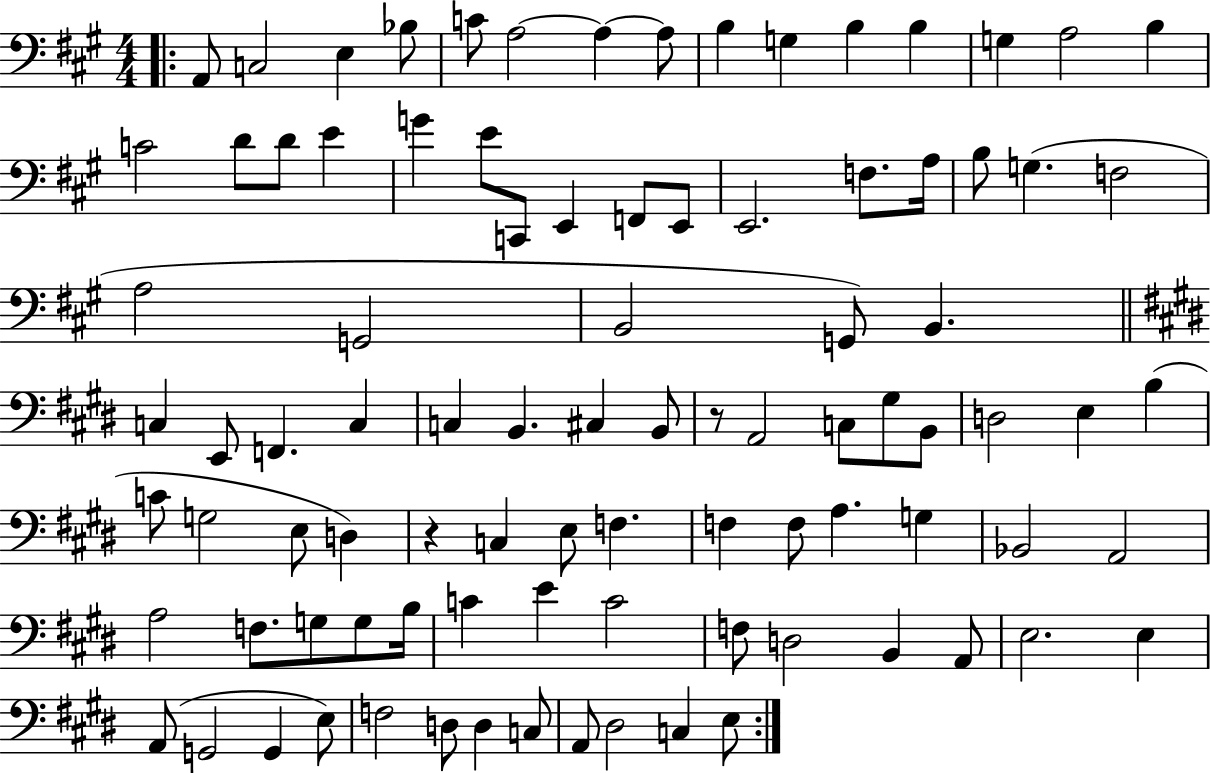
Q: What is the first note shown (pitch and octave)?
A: A2